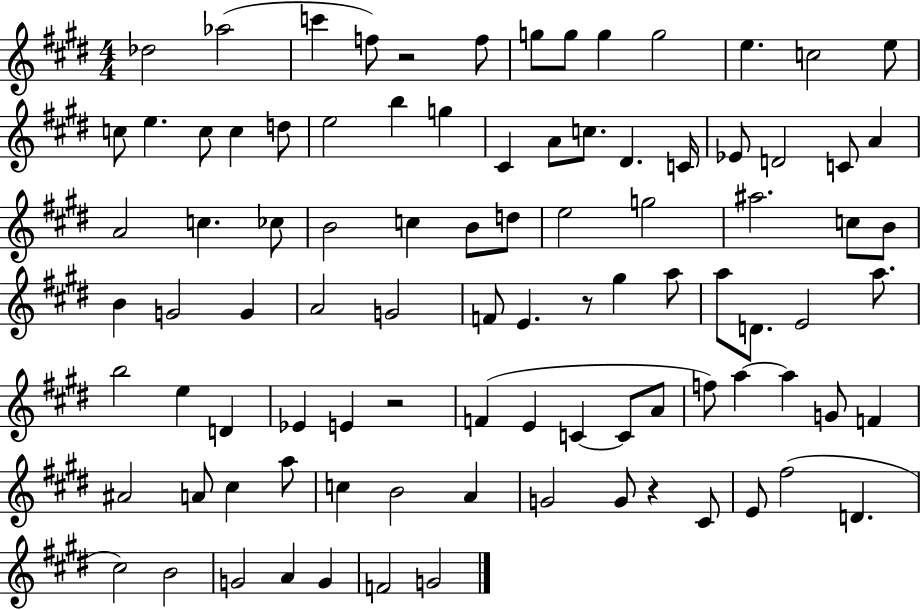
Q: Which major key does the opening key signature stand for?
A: E major